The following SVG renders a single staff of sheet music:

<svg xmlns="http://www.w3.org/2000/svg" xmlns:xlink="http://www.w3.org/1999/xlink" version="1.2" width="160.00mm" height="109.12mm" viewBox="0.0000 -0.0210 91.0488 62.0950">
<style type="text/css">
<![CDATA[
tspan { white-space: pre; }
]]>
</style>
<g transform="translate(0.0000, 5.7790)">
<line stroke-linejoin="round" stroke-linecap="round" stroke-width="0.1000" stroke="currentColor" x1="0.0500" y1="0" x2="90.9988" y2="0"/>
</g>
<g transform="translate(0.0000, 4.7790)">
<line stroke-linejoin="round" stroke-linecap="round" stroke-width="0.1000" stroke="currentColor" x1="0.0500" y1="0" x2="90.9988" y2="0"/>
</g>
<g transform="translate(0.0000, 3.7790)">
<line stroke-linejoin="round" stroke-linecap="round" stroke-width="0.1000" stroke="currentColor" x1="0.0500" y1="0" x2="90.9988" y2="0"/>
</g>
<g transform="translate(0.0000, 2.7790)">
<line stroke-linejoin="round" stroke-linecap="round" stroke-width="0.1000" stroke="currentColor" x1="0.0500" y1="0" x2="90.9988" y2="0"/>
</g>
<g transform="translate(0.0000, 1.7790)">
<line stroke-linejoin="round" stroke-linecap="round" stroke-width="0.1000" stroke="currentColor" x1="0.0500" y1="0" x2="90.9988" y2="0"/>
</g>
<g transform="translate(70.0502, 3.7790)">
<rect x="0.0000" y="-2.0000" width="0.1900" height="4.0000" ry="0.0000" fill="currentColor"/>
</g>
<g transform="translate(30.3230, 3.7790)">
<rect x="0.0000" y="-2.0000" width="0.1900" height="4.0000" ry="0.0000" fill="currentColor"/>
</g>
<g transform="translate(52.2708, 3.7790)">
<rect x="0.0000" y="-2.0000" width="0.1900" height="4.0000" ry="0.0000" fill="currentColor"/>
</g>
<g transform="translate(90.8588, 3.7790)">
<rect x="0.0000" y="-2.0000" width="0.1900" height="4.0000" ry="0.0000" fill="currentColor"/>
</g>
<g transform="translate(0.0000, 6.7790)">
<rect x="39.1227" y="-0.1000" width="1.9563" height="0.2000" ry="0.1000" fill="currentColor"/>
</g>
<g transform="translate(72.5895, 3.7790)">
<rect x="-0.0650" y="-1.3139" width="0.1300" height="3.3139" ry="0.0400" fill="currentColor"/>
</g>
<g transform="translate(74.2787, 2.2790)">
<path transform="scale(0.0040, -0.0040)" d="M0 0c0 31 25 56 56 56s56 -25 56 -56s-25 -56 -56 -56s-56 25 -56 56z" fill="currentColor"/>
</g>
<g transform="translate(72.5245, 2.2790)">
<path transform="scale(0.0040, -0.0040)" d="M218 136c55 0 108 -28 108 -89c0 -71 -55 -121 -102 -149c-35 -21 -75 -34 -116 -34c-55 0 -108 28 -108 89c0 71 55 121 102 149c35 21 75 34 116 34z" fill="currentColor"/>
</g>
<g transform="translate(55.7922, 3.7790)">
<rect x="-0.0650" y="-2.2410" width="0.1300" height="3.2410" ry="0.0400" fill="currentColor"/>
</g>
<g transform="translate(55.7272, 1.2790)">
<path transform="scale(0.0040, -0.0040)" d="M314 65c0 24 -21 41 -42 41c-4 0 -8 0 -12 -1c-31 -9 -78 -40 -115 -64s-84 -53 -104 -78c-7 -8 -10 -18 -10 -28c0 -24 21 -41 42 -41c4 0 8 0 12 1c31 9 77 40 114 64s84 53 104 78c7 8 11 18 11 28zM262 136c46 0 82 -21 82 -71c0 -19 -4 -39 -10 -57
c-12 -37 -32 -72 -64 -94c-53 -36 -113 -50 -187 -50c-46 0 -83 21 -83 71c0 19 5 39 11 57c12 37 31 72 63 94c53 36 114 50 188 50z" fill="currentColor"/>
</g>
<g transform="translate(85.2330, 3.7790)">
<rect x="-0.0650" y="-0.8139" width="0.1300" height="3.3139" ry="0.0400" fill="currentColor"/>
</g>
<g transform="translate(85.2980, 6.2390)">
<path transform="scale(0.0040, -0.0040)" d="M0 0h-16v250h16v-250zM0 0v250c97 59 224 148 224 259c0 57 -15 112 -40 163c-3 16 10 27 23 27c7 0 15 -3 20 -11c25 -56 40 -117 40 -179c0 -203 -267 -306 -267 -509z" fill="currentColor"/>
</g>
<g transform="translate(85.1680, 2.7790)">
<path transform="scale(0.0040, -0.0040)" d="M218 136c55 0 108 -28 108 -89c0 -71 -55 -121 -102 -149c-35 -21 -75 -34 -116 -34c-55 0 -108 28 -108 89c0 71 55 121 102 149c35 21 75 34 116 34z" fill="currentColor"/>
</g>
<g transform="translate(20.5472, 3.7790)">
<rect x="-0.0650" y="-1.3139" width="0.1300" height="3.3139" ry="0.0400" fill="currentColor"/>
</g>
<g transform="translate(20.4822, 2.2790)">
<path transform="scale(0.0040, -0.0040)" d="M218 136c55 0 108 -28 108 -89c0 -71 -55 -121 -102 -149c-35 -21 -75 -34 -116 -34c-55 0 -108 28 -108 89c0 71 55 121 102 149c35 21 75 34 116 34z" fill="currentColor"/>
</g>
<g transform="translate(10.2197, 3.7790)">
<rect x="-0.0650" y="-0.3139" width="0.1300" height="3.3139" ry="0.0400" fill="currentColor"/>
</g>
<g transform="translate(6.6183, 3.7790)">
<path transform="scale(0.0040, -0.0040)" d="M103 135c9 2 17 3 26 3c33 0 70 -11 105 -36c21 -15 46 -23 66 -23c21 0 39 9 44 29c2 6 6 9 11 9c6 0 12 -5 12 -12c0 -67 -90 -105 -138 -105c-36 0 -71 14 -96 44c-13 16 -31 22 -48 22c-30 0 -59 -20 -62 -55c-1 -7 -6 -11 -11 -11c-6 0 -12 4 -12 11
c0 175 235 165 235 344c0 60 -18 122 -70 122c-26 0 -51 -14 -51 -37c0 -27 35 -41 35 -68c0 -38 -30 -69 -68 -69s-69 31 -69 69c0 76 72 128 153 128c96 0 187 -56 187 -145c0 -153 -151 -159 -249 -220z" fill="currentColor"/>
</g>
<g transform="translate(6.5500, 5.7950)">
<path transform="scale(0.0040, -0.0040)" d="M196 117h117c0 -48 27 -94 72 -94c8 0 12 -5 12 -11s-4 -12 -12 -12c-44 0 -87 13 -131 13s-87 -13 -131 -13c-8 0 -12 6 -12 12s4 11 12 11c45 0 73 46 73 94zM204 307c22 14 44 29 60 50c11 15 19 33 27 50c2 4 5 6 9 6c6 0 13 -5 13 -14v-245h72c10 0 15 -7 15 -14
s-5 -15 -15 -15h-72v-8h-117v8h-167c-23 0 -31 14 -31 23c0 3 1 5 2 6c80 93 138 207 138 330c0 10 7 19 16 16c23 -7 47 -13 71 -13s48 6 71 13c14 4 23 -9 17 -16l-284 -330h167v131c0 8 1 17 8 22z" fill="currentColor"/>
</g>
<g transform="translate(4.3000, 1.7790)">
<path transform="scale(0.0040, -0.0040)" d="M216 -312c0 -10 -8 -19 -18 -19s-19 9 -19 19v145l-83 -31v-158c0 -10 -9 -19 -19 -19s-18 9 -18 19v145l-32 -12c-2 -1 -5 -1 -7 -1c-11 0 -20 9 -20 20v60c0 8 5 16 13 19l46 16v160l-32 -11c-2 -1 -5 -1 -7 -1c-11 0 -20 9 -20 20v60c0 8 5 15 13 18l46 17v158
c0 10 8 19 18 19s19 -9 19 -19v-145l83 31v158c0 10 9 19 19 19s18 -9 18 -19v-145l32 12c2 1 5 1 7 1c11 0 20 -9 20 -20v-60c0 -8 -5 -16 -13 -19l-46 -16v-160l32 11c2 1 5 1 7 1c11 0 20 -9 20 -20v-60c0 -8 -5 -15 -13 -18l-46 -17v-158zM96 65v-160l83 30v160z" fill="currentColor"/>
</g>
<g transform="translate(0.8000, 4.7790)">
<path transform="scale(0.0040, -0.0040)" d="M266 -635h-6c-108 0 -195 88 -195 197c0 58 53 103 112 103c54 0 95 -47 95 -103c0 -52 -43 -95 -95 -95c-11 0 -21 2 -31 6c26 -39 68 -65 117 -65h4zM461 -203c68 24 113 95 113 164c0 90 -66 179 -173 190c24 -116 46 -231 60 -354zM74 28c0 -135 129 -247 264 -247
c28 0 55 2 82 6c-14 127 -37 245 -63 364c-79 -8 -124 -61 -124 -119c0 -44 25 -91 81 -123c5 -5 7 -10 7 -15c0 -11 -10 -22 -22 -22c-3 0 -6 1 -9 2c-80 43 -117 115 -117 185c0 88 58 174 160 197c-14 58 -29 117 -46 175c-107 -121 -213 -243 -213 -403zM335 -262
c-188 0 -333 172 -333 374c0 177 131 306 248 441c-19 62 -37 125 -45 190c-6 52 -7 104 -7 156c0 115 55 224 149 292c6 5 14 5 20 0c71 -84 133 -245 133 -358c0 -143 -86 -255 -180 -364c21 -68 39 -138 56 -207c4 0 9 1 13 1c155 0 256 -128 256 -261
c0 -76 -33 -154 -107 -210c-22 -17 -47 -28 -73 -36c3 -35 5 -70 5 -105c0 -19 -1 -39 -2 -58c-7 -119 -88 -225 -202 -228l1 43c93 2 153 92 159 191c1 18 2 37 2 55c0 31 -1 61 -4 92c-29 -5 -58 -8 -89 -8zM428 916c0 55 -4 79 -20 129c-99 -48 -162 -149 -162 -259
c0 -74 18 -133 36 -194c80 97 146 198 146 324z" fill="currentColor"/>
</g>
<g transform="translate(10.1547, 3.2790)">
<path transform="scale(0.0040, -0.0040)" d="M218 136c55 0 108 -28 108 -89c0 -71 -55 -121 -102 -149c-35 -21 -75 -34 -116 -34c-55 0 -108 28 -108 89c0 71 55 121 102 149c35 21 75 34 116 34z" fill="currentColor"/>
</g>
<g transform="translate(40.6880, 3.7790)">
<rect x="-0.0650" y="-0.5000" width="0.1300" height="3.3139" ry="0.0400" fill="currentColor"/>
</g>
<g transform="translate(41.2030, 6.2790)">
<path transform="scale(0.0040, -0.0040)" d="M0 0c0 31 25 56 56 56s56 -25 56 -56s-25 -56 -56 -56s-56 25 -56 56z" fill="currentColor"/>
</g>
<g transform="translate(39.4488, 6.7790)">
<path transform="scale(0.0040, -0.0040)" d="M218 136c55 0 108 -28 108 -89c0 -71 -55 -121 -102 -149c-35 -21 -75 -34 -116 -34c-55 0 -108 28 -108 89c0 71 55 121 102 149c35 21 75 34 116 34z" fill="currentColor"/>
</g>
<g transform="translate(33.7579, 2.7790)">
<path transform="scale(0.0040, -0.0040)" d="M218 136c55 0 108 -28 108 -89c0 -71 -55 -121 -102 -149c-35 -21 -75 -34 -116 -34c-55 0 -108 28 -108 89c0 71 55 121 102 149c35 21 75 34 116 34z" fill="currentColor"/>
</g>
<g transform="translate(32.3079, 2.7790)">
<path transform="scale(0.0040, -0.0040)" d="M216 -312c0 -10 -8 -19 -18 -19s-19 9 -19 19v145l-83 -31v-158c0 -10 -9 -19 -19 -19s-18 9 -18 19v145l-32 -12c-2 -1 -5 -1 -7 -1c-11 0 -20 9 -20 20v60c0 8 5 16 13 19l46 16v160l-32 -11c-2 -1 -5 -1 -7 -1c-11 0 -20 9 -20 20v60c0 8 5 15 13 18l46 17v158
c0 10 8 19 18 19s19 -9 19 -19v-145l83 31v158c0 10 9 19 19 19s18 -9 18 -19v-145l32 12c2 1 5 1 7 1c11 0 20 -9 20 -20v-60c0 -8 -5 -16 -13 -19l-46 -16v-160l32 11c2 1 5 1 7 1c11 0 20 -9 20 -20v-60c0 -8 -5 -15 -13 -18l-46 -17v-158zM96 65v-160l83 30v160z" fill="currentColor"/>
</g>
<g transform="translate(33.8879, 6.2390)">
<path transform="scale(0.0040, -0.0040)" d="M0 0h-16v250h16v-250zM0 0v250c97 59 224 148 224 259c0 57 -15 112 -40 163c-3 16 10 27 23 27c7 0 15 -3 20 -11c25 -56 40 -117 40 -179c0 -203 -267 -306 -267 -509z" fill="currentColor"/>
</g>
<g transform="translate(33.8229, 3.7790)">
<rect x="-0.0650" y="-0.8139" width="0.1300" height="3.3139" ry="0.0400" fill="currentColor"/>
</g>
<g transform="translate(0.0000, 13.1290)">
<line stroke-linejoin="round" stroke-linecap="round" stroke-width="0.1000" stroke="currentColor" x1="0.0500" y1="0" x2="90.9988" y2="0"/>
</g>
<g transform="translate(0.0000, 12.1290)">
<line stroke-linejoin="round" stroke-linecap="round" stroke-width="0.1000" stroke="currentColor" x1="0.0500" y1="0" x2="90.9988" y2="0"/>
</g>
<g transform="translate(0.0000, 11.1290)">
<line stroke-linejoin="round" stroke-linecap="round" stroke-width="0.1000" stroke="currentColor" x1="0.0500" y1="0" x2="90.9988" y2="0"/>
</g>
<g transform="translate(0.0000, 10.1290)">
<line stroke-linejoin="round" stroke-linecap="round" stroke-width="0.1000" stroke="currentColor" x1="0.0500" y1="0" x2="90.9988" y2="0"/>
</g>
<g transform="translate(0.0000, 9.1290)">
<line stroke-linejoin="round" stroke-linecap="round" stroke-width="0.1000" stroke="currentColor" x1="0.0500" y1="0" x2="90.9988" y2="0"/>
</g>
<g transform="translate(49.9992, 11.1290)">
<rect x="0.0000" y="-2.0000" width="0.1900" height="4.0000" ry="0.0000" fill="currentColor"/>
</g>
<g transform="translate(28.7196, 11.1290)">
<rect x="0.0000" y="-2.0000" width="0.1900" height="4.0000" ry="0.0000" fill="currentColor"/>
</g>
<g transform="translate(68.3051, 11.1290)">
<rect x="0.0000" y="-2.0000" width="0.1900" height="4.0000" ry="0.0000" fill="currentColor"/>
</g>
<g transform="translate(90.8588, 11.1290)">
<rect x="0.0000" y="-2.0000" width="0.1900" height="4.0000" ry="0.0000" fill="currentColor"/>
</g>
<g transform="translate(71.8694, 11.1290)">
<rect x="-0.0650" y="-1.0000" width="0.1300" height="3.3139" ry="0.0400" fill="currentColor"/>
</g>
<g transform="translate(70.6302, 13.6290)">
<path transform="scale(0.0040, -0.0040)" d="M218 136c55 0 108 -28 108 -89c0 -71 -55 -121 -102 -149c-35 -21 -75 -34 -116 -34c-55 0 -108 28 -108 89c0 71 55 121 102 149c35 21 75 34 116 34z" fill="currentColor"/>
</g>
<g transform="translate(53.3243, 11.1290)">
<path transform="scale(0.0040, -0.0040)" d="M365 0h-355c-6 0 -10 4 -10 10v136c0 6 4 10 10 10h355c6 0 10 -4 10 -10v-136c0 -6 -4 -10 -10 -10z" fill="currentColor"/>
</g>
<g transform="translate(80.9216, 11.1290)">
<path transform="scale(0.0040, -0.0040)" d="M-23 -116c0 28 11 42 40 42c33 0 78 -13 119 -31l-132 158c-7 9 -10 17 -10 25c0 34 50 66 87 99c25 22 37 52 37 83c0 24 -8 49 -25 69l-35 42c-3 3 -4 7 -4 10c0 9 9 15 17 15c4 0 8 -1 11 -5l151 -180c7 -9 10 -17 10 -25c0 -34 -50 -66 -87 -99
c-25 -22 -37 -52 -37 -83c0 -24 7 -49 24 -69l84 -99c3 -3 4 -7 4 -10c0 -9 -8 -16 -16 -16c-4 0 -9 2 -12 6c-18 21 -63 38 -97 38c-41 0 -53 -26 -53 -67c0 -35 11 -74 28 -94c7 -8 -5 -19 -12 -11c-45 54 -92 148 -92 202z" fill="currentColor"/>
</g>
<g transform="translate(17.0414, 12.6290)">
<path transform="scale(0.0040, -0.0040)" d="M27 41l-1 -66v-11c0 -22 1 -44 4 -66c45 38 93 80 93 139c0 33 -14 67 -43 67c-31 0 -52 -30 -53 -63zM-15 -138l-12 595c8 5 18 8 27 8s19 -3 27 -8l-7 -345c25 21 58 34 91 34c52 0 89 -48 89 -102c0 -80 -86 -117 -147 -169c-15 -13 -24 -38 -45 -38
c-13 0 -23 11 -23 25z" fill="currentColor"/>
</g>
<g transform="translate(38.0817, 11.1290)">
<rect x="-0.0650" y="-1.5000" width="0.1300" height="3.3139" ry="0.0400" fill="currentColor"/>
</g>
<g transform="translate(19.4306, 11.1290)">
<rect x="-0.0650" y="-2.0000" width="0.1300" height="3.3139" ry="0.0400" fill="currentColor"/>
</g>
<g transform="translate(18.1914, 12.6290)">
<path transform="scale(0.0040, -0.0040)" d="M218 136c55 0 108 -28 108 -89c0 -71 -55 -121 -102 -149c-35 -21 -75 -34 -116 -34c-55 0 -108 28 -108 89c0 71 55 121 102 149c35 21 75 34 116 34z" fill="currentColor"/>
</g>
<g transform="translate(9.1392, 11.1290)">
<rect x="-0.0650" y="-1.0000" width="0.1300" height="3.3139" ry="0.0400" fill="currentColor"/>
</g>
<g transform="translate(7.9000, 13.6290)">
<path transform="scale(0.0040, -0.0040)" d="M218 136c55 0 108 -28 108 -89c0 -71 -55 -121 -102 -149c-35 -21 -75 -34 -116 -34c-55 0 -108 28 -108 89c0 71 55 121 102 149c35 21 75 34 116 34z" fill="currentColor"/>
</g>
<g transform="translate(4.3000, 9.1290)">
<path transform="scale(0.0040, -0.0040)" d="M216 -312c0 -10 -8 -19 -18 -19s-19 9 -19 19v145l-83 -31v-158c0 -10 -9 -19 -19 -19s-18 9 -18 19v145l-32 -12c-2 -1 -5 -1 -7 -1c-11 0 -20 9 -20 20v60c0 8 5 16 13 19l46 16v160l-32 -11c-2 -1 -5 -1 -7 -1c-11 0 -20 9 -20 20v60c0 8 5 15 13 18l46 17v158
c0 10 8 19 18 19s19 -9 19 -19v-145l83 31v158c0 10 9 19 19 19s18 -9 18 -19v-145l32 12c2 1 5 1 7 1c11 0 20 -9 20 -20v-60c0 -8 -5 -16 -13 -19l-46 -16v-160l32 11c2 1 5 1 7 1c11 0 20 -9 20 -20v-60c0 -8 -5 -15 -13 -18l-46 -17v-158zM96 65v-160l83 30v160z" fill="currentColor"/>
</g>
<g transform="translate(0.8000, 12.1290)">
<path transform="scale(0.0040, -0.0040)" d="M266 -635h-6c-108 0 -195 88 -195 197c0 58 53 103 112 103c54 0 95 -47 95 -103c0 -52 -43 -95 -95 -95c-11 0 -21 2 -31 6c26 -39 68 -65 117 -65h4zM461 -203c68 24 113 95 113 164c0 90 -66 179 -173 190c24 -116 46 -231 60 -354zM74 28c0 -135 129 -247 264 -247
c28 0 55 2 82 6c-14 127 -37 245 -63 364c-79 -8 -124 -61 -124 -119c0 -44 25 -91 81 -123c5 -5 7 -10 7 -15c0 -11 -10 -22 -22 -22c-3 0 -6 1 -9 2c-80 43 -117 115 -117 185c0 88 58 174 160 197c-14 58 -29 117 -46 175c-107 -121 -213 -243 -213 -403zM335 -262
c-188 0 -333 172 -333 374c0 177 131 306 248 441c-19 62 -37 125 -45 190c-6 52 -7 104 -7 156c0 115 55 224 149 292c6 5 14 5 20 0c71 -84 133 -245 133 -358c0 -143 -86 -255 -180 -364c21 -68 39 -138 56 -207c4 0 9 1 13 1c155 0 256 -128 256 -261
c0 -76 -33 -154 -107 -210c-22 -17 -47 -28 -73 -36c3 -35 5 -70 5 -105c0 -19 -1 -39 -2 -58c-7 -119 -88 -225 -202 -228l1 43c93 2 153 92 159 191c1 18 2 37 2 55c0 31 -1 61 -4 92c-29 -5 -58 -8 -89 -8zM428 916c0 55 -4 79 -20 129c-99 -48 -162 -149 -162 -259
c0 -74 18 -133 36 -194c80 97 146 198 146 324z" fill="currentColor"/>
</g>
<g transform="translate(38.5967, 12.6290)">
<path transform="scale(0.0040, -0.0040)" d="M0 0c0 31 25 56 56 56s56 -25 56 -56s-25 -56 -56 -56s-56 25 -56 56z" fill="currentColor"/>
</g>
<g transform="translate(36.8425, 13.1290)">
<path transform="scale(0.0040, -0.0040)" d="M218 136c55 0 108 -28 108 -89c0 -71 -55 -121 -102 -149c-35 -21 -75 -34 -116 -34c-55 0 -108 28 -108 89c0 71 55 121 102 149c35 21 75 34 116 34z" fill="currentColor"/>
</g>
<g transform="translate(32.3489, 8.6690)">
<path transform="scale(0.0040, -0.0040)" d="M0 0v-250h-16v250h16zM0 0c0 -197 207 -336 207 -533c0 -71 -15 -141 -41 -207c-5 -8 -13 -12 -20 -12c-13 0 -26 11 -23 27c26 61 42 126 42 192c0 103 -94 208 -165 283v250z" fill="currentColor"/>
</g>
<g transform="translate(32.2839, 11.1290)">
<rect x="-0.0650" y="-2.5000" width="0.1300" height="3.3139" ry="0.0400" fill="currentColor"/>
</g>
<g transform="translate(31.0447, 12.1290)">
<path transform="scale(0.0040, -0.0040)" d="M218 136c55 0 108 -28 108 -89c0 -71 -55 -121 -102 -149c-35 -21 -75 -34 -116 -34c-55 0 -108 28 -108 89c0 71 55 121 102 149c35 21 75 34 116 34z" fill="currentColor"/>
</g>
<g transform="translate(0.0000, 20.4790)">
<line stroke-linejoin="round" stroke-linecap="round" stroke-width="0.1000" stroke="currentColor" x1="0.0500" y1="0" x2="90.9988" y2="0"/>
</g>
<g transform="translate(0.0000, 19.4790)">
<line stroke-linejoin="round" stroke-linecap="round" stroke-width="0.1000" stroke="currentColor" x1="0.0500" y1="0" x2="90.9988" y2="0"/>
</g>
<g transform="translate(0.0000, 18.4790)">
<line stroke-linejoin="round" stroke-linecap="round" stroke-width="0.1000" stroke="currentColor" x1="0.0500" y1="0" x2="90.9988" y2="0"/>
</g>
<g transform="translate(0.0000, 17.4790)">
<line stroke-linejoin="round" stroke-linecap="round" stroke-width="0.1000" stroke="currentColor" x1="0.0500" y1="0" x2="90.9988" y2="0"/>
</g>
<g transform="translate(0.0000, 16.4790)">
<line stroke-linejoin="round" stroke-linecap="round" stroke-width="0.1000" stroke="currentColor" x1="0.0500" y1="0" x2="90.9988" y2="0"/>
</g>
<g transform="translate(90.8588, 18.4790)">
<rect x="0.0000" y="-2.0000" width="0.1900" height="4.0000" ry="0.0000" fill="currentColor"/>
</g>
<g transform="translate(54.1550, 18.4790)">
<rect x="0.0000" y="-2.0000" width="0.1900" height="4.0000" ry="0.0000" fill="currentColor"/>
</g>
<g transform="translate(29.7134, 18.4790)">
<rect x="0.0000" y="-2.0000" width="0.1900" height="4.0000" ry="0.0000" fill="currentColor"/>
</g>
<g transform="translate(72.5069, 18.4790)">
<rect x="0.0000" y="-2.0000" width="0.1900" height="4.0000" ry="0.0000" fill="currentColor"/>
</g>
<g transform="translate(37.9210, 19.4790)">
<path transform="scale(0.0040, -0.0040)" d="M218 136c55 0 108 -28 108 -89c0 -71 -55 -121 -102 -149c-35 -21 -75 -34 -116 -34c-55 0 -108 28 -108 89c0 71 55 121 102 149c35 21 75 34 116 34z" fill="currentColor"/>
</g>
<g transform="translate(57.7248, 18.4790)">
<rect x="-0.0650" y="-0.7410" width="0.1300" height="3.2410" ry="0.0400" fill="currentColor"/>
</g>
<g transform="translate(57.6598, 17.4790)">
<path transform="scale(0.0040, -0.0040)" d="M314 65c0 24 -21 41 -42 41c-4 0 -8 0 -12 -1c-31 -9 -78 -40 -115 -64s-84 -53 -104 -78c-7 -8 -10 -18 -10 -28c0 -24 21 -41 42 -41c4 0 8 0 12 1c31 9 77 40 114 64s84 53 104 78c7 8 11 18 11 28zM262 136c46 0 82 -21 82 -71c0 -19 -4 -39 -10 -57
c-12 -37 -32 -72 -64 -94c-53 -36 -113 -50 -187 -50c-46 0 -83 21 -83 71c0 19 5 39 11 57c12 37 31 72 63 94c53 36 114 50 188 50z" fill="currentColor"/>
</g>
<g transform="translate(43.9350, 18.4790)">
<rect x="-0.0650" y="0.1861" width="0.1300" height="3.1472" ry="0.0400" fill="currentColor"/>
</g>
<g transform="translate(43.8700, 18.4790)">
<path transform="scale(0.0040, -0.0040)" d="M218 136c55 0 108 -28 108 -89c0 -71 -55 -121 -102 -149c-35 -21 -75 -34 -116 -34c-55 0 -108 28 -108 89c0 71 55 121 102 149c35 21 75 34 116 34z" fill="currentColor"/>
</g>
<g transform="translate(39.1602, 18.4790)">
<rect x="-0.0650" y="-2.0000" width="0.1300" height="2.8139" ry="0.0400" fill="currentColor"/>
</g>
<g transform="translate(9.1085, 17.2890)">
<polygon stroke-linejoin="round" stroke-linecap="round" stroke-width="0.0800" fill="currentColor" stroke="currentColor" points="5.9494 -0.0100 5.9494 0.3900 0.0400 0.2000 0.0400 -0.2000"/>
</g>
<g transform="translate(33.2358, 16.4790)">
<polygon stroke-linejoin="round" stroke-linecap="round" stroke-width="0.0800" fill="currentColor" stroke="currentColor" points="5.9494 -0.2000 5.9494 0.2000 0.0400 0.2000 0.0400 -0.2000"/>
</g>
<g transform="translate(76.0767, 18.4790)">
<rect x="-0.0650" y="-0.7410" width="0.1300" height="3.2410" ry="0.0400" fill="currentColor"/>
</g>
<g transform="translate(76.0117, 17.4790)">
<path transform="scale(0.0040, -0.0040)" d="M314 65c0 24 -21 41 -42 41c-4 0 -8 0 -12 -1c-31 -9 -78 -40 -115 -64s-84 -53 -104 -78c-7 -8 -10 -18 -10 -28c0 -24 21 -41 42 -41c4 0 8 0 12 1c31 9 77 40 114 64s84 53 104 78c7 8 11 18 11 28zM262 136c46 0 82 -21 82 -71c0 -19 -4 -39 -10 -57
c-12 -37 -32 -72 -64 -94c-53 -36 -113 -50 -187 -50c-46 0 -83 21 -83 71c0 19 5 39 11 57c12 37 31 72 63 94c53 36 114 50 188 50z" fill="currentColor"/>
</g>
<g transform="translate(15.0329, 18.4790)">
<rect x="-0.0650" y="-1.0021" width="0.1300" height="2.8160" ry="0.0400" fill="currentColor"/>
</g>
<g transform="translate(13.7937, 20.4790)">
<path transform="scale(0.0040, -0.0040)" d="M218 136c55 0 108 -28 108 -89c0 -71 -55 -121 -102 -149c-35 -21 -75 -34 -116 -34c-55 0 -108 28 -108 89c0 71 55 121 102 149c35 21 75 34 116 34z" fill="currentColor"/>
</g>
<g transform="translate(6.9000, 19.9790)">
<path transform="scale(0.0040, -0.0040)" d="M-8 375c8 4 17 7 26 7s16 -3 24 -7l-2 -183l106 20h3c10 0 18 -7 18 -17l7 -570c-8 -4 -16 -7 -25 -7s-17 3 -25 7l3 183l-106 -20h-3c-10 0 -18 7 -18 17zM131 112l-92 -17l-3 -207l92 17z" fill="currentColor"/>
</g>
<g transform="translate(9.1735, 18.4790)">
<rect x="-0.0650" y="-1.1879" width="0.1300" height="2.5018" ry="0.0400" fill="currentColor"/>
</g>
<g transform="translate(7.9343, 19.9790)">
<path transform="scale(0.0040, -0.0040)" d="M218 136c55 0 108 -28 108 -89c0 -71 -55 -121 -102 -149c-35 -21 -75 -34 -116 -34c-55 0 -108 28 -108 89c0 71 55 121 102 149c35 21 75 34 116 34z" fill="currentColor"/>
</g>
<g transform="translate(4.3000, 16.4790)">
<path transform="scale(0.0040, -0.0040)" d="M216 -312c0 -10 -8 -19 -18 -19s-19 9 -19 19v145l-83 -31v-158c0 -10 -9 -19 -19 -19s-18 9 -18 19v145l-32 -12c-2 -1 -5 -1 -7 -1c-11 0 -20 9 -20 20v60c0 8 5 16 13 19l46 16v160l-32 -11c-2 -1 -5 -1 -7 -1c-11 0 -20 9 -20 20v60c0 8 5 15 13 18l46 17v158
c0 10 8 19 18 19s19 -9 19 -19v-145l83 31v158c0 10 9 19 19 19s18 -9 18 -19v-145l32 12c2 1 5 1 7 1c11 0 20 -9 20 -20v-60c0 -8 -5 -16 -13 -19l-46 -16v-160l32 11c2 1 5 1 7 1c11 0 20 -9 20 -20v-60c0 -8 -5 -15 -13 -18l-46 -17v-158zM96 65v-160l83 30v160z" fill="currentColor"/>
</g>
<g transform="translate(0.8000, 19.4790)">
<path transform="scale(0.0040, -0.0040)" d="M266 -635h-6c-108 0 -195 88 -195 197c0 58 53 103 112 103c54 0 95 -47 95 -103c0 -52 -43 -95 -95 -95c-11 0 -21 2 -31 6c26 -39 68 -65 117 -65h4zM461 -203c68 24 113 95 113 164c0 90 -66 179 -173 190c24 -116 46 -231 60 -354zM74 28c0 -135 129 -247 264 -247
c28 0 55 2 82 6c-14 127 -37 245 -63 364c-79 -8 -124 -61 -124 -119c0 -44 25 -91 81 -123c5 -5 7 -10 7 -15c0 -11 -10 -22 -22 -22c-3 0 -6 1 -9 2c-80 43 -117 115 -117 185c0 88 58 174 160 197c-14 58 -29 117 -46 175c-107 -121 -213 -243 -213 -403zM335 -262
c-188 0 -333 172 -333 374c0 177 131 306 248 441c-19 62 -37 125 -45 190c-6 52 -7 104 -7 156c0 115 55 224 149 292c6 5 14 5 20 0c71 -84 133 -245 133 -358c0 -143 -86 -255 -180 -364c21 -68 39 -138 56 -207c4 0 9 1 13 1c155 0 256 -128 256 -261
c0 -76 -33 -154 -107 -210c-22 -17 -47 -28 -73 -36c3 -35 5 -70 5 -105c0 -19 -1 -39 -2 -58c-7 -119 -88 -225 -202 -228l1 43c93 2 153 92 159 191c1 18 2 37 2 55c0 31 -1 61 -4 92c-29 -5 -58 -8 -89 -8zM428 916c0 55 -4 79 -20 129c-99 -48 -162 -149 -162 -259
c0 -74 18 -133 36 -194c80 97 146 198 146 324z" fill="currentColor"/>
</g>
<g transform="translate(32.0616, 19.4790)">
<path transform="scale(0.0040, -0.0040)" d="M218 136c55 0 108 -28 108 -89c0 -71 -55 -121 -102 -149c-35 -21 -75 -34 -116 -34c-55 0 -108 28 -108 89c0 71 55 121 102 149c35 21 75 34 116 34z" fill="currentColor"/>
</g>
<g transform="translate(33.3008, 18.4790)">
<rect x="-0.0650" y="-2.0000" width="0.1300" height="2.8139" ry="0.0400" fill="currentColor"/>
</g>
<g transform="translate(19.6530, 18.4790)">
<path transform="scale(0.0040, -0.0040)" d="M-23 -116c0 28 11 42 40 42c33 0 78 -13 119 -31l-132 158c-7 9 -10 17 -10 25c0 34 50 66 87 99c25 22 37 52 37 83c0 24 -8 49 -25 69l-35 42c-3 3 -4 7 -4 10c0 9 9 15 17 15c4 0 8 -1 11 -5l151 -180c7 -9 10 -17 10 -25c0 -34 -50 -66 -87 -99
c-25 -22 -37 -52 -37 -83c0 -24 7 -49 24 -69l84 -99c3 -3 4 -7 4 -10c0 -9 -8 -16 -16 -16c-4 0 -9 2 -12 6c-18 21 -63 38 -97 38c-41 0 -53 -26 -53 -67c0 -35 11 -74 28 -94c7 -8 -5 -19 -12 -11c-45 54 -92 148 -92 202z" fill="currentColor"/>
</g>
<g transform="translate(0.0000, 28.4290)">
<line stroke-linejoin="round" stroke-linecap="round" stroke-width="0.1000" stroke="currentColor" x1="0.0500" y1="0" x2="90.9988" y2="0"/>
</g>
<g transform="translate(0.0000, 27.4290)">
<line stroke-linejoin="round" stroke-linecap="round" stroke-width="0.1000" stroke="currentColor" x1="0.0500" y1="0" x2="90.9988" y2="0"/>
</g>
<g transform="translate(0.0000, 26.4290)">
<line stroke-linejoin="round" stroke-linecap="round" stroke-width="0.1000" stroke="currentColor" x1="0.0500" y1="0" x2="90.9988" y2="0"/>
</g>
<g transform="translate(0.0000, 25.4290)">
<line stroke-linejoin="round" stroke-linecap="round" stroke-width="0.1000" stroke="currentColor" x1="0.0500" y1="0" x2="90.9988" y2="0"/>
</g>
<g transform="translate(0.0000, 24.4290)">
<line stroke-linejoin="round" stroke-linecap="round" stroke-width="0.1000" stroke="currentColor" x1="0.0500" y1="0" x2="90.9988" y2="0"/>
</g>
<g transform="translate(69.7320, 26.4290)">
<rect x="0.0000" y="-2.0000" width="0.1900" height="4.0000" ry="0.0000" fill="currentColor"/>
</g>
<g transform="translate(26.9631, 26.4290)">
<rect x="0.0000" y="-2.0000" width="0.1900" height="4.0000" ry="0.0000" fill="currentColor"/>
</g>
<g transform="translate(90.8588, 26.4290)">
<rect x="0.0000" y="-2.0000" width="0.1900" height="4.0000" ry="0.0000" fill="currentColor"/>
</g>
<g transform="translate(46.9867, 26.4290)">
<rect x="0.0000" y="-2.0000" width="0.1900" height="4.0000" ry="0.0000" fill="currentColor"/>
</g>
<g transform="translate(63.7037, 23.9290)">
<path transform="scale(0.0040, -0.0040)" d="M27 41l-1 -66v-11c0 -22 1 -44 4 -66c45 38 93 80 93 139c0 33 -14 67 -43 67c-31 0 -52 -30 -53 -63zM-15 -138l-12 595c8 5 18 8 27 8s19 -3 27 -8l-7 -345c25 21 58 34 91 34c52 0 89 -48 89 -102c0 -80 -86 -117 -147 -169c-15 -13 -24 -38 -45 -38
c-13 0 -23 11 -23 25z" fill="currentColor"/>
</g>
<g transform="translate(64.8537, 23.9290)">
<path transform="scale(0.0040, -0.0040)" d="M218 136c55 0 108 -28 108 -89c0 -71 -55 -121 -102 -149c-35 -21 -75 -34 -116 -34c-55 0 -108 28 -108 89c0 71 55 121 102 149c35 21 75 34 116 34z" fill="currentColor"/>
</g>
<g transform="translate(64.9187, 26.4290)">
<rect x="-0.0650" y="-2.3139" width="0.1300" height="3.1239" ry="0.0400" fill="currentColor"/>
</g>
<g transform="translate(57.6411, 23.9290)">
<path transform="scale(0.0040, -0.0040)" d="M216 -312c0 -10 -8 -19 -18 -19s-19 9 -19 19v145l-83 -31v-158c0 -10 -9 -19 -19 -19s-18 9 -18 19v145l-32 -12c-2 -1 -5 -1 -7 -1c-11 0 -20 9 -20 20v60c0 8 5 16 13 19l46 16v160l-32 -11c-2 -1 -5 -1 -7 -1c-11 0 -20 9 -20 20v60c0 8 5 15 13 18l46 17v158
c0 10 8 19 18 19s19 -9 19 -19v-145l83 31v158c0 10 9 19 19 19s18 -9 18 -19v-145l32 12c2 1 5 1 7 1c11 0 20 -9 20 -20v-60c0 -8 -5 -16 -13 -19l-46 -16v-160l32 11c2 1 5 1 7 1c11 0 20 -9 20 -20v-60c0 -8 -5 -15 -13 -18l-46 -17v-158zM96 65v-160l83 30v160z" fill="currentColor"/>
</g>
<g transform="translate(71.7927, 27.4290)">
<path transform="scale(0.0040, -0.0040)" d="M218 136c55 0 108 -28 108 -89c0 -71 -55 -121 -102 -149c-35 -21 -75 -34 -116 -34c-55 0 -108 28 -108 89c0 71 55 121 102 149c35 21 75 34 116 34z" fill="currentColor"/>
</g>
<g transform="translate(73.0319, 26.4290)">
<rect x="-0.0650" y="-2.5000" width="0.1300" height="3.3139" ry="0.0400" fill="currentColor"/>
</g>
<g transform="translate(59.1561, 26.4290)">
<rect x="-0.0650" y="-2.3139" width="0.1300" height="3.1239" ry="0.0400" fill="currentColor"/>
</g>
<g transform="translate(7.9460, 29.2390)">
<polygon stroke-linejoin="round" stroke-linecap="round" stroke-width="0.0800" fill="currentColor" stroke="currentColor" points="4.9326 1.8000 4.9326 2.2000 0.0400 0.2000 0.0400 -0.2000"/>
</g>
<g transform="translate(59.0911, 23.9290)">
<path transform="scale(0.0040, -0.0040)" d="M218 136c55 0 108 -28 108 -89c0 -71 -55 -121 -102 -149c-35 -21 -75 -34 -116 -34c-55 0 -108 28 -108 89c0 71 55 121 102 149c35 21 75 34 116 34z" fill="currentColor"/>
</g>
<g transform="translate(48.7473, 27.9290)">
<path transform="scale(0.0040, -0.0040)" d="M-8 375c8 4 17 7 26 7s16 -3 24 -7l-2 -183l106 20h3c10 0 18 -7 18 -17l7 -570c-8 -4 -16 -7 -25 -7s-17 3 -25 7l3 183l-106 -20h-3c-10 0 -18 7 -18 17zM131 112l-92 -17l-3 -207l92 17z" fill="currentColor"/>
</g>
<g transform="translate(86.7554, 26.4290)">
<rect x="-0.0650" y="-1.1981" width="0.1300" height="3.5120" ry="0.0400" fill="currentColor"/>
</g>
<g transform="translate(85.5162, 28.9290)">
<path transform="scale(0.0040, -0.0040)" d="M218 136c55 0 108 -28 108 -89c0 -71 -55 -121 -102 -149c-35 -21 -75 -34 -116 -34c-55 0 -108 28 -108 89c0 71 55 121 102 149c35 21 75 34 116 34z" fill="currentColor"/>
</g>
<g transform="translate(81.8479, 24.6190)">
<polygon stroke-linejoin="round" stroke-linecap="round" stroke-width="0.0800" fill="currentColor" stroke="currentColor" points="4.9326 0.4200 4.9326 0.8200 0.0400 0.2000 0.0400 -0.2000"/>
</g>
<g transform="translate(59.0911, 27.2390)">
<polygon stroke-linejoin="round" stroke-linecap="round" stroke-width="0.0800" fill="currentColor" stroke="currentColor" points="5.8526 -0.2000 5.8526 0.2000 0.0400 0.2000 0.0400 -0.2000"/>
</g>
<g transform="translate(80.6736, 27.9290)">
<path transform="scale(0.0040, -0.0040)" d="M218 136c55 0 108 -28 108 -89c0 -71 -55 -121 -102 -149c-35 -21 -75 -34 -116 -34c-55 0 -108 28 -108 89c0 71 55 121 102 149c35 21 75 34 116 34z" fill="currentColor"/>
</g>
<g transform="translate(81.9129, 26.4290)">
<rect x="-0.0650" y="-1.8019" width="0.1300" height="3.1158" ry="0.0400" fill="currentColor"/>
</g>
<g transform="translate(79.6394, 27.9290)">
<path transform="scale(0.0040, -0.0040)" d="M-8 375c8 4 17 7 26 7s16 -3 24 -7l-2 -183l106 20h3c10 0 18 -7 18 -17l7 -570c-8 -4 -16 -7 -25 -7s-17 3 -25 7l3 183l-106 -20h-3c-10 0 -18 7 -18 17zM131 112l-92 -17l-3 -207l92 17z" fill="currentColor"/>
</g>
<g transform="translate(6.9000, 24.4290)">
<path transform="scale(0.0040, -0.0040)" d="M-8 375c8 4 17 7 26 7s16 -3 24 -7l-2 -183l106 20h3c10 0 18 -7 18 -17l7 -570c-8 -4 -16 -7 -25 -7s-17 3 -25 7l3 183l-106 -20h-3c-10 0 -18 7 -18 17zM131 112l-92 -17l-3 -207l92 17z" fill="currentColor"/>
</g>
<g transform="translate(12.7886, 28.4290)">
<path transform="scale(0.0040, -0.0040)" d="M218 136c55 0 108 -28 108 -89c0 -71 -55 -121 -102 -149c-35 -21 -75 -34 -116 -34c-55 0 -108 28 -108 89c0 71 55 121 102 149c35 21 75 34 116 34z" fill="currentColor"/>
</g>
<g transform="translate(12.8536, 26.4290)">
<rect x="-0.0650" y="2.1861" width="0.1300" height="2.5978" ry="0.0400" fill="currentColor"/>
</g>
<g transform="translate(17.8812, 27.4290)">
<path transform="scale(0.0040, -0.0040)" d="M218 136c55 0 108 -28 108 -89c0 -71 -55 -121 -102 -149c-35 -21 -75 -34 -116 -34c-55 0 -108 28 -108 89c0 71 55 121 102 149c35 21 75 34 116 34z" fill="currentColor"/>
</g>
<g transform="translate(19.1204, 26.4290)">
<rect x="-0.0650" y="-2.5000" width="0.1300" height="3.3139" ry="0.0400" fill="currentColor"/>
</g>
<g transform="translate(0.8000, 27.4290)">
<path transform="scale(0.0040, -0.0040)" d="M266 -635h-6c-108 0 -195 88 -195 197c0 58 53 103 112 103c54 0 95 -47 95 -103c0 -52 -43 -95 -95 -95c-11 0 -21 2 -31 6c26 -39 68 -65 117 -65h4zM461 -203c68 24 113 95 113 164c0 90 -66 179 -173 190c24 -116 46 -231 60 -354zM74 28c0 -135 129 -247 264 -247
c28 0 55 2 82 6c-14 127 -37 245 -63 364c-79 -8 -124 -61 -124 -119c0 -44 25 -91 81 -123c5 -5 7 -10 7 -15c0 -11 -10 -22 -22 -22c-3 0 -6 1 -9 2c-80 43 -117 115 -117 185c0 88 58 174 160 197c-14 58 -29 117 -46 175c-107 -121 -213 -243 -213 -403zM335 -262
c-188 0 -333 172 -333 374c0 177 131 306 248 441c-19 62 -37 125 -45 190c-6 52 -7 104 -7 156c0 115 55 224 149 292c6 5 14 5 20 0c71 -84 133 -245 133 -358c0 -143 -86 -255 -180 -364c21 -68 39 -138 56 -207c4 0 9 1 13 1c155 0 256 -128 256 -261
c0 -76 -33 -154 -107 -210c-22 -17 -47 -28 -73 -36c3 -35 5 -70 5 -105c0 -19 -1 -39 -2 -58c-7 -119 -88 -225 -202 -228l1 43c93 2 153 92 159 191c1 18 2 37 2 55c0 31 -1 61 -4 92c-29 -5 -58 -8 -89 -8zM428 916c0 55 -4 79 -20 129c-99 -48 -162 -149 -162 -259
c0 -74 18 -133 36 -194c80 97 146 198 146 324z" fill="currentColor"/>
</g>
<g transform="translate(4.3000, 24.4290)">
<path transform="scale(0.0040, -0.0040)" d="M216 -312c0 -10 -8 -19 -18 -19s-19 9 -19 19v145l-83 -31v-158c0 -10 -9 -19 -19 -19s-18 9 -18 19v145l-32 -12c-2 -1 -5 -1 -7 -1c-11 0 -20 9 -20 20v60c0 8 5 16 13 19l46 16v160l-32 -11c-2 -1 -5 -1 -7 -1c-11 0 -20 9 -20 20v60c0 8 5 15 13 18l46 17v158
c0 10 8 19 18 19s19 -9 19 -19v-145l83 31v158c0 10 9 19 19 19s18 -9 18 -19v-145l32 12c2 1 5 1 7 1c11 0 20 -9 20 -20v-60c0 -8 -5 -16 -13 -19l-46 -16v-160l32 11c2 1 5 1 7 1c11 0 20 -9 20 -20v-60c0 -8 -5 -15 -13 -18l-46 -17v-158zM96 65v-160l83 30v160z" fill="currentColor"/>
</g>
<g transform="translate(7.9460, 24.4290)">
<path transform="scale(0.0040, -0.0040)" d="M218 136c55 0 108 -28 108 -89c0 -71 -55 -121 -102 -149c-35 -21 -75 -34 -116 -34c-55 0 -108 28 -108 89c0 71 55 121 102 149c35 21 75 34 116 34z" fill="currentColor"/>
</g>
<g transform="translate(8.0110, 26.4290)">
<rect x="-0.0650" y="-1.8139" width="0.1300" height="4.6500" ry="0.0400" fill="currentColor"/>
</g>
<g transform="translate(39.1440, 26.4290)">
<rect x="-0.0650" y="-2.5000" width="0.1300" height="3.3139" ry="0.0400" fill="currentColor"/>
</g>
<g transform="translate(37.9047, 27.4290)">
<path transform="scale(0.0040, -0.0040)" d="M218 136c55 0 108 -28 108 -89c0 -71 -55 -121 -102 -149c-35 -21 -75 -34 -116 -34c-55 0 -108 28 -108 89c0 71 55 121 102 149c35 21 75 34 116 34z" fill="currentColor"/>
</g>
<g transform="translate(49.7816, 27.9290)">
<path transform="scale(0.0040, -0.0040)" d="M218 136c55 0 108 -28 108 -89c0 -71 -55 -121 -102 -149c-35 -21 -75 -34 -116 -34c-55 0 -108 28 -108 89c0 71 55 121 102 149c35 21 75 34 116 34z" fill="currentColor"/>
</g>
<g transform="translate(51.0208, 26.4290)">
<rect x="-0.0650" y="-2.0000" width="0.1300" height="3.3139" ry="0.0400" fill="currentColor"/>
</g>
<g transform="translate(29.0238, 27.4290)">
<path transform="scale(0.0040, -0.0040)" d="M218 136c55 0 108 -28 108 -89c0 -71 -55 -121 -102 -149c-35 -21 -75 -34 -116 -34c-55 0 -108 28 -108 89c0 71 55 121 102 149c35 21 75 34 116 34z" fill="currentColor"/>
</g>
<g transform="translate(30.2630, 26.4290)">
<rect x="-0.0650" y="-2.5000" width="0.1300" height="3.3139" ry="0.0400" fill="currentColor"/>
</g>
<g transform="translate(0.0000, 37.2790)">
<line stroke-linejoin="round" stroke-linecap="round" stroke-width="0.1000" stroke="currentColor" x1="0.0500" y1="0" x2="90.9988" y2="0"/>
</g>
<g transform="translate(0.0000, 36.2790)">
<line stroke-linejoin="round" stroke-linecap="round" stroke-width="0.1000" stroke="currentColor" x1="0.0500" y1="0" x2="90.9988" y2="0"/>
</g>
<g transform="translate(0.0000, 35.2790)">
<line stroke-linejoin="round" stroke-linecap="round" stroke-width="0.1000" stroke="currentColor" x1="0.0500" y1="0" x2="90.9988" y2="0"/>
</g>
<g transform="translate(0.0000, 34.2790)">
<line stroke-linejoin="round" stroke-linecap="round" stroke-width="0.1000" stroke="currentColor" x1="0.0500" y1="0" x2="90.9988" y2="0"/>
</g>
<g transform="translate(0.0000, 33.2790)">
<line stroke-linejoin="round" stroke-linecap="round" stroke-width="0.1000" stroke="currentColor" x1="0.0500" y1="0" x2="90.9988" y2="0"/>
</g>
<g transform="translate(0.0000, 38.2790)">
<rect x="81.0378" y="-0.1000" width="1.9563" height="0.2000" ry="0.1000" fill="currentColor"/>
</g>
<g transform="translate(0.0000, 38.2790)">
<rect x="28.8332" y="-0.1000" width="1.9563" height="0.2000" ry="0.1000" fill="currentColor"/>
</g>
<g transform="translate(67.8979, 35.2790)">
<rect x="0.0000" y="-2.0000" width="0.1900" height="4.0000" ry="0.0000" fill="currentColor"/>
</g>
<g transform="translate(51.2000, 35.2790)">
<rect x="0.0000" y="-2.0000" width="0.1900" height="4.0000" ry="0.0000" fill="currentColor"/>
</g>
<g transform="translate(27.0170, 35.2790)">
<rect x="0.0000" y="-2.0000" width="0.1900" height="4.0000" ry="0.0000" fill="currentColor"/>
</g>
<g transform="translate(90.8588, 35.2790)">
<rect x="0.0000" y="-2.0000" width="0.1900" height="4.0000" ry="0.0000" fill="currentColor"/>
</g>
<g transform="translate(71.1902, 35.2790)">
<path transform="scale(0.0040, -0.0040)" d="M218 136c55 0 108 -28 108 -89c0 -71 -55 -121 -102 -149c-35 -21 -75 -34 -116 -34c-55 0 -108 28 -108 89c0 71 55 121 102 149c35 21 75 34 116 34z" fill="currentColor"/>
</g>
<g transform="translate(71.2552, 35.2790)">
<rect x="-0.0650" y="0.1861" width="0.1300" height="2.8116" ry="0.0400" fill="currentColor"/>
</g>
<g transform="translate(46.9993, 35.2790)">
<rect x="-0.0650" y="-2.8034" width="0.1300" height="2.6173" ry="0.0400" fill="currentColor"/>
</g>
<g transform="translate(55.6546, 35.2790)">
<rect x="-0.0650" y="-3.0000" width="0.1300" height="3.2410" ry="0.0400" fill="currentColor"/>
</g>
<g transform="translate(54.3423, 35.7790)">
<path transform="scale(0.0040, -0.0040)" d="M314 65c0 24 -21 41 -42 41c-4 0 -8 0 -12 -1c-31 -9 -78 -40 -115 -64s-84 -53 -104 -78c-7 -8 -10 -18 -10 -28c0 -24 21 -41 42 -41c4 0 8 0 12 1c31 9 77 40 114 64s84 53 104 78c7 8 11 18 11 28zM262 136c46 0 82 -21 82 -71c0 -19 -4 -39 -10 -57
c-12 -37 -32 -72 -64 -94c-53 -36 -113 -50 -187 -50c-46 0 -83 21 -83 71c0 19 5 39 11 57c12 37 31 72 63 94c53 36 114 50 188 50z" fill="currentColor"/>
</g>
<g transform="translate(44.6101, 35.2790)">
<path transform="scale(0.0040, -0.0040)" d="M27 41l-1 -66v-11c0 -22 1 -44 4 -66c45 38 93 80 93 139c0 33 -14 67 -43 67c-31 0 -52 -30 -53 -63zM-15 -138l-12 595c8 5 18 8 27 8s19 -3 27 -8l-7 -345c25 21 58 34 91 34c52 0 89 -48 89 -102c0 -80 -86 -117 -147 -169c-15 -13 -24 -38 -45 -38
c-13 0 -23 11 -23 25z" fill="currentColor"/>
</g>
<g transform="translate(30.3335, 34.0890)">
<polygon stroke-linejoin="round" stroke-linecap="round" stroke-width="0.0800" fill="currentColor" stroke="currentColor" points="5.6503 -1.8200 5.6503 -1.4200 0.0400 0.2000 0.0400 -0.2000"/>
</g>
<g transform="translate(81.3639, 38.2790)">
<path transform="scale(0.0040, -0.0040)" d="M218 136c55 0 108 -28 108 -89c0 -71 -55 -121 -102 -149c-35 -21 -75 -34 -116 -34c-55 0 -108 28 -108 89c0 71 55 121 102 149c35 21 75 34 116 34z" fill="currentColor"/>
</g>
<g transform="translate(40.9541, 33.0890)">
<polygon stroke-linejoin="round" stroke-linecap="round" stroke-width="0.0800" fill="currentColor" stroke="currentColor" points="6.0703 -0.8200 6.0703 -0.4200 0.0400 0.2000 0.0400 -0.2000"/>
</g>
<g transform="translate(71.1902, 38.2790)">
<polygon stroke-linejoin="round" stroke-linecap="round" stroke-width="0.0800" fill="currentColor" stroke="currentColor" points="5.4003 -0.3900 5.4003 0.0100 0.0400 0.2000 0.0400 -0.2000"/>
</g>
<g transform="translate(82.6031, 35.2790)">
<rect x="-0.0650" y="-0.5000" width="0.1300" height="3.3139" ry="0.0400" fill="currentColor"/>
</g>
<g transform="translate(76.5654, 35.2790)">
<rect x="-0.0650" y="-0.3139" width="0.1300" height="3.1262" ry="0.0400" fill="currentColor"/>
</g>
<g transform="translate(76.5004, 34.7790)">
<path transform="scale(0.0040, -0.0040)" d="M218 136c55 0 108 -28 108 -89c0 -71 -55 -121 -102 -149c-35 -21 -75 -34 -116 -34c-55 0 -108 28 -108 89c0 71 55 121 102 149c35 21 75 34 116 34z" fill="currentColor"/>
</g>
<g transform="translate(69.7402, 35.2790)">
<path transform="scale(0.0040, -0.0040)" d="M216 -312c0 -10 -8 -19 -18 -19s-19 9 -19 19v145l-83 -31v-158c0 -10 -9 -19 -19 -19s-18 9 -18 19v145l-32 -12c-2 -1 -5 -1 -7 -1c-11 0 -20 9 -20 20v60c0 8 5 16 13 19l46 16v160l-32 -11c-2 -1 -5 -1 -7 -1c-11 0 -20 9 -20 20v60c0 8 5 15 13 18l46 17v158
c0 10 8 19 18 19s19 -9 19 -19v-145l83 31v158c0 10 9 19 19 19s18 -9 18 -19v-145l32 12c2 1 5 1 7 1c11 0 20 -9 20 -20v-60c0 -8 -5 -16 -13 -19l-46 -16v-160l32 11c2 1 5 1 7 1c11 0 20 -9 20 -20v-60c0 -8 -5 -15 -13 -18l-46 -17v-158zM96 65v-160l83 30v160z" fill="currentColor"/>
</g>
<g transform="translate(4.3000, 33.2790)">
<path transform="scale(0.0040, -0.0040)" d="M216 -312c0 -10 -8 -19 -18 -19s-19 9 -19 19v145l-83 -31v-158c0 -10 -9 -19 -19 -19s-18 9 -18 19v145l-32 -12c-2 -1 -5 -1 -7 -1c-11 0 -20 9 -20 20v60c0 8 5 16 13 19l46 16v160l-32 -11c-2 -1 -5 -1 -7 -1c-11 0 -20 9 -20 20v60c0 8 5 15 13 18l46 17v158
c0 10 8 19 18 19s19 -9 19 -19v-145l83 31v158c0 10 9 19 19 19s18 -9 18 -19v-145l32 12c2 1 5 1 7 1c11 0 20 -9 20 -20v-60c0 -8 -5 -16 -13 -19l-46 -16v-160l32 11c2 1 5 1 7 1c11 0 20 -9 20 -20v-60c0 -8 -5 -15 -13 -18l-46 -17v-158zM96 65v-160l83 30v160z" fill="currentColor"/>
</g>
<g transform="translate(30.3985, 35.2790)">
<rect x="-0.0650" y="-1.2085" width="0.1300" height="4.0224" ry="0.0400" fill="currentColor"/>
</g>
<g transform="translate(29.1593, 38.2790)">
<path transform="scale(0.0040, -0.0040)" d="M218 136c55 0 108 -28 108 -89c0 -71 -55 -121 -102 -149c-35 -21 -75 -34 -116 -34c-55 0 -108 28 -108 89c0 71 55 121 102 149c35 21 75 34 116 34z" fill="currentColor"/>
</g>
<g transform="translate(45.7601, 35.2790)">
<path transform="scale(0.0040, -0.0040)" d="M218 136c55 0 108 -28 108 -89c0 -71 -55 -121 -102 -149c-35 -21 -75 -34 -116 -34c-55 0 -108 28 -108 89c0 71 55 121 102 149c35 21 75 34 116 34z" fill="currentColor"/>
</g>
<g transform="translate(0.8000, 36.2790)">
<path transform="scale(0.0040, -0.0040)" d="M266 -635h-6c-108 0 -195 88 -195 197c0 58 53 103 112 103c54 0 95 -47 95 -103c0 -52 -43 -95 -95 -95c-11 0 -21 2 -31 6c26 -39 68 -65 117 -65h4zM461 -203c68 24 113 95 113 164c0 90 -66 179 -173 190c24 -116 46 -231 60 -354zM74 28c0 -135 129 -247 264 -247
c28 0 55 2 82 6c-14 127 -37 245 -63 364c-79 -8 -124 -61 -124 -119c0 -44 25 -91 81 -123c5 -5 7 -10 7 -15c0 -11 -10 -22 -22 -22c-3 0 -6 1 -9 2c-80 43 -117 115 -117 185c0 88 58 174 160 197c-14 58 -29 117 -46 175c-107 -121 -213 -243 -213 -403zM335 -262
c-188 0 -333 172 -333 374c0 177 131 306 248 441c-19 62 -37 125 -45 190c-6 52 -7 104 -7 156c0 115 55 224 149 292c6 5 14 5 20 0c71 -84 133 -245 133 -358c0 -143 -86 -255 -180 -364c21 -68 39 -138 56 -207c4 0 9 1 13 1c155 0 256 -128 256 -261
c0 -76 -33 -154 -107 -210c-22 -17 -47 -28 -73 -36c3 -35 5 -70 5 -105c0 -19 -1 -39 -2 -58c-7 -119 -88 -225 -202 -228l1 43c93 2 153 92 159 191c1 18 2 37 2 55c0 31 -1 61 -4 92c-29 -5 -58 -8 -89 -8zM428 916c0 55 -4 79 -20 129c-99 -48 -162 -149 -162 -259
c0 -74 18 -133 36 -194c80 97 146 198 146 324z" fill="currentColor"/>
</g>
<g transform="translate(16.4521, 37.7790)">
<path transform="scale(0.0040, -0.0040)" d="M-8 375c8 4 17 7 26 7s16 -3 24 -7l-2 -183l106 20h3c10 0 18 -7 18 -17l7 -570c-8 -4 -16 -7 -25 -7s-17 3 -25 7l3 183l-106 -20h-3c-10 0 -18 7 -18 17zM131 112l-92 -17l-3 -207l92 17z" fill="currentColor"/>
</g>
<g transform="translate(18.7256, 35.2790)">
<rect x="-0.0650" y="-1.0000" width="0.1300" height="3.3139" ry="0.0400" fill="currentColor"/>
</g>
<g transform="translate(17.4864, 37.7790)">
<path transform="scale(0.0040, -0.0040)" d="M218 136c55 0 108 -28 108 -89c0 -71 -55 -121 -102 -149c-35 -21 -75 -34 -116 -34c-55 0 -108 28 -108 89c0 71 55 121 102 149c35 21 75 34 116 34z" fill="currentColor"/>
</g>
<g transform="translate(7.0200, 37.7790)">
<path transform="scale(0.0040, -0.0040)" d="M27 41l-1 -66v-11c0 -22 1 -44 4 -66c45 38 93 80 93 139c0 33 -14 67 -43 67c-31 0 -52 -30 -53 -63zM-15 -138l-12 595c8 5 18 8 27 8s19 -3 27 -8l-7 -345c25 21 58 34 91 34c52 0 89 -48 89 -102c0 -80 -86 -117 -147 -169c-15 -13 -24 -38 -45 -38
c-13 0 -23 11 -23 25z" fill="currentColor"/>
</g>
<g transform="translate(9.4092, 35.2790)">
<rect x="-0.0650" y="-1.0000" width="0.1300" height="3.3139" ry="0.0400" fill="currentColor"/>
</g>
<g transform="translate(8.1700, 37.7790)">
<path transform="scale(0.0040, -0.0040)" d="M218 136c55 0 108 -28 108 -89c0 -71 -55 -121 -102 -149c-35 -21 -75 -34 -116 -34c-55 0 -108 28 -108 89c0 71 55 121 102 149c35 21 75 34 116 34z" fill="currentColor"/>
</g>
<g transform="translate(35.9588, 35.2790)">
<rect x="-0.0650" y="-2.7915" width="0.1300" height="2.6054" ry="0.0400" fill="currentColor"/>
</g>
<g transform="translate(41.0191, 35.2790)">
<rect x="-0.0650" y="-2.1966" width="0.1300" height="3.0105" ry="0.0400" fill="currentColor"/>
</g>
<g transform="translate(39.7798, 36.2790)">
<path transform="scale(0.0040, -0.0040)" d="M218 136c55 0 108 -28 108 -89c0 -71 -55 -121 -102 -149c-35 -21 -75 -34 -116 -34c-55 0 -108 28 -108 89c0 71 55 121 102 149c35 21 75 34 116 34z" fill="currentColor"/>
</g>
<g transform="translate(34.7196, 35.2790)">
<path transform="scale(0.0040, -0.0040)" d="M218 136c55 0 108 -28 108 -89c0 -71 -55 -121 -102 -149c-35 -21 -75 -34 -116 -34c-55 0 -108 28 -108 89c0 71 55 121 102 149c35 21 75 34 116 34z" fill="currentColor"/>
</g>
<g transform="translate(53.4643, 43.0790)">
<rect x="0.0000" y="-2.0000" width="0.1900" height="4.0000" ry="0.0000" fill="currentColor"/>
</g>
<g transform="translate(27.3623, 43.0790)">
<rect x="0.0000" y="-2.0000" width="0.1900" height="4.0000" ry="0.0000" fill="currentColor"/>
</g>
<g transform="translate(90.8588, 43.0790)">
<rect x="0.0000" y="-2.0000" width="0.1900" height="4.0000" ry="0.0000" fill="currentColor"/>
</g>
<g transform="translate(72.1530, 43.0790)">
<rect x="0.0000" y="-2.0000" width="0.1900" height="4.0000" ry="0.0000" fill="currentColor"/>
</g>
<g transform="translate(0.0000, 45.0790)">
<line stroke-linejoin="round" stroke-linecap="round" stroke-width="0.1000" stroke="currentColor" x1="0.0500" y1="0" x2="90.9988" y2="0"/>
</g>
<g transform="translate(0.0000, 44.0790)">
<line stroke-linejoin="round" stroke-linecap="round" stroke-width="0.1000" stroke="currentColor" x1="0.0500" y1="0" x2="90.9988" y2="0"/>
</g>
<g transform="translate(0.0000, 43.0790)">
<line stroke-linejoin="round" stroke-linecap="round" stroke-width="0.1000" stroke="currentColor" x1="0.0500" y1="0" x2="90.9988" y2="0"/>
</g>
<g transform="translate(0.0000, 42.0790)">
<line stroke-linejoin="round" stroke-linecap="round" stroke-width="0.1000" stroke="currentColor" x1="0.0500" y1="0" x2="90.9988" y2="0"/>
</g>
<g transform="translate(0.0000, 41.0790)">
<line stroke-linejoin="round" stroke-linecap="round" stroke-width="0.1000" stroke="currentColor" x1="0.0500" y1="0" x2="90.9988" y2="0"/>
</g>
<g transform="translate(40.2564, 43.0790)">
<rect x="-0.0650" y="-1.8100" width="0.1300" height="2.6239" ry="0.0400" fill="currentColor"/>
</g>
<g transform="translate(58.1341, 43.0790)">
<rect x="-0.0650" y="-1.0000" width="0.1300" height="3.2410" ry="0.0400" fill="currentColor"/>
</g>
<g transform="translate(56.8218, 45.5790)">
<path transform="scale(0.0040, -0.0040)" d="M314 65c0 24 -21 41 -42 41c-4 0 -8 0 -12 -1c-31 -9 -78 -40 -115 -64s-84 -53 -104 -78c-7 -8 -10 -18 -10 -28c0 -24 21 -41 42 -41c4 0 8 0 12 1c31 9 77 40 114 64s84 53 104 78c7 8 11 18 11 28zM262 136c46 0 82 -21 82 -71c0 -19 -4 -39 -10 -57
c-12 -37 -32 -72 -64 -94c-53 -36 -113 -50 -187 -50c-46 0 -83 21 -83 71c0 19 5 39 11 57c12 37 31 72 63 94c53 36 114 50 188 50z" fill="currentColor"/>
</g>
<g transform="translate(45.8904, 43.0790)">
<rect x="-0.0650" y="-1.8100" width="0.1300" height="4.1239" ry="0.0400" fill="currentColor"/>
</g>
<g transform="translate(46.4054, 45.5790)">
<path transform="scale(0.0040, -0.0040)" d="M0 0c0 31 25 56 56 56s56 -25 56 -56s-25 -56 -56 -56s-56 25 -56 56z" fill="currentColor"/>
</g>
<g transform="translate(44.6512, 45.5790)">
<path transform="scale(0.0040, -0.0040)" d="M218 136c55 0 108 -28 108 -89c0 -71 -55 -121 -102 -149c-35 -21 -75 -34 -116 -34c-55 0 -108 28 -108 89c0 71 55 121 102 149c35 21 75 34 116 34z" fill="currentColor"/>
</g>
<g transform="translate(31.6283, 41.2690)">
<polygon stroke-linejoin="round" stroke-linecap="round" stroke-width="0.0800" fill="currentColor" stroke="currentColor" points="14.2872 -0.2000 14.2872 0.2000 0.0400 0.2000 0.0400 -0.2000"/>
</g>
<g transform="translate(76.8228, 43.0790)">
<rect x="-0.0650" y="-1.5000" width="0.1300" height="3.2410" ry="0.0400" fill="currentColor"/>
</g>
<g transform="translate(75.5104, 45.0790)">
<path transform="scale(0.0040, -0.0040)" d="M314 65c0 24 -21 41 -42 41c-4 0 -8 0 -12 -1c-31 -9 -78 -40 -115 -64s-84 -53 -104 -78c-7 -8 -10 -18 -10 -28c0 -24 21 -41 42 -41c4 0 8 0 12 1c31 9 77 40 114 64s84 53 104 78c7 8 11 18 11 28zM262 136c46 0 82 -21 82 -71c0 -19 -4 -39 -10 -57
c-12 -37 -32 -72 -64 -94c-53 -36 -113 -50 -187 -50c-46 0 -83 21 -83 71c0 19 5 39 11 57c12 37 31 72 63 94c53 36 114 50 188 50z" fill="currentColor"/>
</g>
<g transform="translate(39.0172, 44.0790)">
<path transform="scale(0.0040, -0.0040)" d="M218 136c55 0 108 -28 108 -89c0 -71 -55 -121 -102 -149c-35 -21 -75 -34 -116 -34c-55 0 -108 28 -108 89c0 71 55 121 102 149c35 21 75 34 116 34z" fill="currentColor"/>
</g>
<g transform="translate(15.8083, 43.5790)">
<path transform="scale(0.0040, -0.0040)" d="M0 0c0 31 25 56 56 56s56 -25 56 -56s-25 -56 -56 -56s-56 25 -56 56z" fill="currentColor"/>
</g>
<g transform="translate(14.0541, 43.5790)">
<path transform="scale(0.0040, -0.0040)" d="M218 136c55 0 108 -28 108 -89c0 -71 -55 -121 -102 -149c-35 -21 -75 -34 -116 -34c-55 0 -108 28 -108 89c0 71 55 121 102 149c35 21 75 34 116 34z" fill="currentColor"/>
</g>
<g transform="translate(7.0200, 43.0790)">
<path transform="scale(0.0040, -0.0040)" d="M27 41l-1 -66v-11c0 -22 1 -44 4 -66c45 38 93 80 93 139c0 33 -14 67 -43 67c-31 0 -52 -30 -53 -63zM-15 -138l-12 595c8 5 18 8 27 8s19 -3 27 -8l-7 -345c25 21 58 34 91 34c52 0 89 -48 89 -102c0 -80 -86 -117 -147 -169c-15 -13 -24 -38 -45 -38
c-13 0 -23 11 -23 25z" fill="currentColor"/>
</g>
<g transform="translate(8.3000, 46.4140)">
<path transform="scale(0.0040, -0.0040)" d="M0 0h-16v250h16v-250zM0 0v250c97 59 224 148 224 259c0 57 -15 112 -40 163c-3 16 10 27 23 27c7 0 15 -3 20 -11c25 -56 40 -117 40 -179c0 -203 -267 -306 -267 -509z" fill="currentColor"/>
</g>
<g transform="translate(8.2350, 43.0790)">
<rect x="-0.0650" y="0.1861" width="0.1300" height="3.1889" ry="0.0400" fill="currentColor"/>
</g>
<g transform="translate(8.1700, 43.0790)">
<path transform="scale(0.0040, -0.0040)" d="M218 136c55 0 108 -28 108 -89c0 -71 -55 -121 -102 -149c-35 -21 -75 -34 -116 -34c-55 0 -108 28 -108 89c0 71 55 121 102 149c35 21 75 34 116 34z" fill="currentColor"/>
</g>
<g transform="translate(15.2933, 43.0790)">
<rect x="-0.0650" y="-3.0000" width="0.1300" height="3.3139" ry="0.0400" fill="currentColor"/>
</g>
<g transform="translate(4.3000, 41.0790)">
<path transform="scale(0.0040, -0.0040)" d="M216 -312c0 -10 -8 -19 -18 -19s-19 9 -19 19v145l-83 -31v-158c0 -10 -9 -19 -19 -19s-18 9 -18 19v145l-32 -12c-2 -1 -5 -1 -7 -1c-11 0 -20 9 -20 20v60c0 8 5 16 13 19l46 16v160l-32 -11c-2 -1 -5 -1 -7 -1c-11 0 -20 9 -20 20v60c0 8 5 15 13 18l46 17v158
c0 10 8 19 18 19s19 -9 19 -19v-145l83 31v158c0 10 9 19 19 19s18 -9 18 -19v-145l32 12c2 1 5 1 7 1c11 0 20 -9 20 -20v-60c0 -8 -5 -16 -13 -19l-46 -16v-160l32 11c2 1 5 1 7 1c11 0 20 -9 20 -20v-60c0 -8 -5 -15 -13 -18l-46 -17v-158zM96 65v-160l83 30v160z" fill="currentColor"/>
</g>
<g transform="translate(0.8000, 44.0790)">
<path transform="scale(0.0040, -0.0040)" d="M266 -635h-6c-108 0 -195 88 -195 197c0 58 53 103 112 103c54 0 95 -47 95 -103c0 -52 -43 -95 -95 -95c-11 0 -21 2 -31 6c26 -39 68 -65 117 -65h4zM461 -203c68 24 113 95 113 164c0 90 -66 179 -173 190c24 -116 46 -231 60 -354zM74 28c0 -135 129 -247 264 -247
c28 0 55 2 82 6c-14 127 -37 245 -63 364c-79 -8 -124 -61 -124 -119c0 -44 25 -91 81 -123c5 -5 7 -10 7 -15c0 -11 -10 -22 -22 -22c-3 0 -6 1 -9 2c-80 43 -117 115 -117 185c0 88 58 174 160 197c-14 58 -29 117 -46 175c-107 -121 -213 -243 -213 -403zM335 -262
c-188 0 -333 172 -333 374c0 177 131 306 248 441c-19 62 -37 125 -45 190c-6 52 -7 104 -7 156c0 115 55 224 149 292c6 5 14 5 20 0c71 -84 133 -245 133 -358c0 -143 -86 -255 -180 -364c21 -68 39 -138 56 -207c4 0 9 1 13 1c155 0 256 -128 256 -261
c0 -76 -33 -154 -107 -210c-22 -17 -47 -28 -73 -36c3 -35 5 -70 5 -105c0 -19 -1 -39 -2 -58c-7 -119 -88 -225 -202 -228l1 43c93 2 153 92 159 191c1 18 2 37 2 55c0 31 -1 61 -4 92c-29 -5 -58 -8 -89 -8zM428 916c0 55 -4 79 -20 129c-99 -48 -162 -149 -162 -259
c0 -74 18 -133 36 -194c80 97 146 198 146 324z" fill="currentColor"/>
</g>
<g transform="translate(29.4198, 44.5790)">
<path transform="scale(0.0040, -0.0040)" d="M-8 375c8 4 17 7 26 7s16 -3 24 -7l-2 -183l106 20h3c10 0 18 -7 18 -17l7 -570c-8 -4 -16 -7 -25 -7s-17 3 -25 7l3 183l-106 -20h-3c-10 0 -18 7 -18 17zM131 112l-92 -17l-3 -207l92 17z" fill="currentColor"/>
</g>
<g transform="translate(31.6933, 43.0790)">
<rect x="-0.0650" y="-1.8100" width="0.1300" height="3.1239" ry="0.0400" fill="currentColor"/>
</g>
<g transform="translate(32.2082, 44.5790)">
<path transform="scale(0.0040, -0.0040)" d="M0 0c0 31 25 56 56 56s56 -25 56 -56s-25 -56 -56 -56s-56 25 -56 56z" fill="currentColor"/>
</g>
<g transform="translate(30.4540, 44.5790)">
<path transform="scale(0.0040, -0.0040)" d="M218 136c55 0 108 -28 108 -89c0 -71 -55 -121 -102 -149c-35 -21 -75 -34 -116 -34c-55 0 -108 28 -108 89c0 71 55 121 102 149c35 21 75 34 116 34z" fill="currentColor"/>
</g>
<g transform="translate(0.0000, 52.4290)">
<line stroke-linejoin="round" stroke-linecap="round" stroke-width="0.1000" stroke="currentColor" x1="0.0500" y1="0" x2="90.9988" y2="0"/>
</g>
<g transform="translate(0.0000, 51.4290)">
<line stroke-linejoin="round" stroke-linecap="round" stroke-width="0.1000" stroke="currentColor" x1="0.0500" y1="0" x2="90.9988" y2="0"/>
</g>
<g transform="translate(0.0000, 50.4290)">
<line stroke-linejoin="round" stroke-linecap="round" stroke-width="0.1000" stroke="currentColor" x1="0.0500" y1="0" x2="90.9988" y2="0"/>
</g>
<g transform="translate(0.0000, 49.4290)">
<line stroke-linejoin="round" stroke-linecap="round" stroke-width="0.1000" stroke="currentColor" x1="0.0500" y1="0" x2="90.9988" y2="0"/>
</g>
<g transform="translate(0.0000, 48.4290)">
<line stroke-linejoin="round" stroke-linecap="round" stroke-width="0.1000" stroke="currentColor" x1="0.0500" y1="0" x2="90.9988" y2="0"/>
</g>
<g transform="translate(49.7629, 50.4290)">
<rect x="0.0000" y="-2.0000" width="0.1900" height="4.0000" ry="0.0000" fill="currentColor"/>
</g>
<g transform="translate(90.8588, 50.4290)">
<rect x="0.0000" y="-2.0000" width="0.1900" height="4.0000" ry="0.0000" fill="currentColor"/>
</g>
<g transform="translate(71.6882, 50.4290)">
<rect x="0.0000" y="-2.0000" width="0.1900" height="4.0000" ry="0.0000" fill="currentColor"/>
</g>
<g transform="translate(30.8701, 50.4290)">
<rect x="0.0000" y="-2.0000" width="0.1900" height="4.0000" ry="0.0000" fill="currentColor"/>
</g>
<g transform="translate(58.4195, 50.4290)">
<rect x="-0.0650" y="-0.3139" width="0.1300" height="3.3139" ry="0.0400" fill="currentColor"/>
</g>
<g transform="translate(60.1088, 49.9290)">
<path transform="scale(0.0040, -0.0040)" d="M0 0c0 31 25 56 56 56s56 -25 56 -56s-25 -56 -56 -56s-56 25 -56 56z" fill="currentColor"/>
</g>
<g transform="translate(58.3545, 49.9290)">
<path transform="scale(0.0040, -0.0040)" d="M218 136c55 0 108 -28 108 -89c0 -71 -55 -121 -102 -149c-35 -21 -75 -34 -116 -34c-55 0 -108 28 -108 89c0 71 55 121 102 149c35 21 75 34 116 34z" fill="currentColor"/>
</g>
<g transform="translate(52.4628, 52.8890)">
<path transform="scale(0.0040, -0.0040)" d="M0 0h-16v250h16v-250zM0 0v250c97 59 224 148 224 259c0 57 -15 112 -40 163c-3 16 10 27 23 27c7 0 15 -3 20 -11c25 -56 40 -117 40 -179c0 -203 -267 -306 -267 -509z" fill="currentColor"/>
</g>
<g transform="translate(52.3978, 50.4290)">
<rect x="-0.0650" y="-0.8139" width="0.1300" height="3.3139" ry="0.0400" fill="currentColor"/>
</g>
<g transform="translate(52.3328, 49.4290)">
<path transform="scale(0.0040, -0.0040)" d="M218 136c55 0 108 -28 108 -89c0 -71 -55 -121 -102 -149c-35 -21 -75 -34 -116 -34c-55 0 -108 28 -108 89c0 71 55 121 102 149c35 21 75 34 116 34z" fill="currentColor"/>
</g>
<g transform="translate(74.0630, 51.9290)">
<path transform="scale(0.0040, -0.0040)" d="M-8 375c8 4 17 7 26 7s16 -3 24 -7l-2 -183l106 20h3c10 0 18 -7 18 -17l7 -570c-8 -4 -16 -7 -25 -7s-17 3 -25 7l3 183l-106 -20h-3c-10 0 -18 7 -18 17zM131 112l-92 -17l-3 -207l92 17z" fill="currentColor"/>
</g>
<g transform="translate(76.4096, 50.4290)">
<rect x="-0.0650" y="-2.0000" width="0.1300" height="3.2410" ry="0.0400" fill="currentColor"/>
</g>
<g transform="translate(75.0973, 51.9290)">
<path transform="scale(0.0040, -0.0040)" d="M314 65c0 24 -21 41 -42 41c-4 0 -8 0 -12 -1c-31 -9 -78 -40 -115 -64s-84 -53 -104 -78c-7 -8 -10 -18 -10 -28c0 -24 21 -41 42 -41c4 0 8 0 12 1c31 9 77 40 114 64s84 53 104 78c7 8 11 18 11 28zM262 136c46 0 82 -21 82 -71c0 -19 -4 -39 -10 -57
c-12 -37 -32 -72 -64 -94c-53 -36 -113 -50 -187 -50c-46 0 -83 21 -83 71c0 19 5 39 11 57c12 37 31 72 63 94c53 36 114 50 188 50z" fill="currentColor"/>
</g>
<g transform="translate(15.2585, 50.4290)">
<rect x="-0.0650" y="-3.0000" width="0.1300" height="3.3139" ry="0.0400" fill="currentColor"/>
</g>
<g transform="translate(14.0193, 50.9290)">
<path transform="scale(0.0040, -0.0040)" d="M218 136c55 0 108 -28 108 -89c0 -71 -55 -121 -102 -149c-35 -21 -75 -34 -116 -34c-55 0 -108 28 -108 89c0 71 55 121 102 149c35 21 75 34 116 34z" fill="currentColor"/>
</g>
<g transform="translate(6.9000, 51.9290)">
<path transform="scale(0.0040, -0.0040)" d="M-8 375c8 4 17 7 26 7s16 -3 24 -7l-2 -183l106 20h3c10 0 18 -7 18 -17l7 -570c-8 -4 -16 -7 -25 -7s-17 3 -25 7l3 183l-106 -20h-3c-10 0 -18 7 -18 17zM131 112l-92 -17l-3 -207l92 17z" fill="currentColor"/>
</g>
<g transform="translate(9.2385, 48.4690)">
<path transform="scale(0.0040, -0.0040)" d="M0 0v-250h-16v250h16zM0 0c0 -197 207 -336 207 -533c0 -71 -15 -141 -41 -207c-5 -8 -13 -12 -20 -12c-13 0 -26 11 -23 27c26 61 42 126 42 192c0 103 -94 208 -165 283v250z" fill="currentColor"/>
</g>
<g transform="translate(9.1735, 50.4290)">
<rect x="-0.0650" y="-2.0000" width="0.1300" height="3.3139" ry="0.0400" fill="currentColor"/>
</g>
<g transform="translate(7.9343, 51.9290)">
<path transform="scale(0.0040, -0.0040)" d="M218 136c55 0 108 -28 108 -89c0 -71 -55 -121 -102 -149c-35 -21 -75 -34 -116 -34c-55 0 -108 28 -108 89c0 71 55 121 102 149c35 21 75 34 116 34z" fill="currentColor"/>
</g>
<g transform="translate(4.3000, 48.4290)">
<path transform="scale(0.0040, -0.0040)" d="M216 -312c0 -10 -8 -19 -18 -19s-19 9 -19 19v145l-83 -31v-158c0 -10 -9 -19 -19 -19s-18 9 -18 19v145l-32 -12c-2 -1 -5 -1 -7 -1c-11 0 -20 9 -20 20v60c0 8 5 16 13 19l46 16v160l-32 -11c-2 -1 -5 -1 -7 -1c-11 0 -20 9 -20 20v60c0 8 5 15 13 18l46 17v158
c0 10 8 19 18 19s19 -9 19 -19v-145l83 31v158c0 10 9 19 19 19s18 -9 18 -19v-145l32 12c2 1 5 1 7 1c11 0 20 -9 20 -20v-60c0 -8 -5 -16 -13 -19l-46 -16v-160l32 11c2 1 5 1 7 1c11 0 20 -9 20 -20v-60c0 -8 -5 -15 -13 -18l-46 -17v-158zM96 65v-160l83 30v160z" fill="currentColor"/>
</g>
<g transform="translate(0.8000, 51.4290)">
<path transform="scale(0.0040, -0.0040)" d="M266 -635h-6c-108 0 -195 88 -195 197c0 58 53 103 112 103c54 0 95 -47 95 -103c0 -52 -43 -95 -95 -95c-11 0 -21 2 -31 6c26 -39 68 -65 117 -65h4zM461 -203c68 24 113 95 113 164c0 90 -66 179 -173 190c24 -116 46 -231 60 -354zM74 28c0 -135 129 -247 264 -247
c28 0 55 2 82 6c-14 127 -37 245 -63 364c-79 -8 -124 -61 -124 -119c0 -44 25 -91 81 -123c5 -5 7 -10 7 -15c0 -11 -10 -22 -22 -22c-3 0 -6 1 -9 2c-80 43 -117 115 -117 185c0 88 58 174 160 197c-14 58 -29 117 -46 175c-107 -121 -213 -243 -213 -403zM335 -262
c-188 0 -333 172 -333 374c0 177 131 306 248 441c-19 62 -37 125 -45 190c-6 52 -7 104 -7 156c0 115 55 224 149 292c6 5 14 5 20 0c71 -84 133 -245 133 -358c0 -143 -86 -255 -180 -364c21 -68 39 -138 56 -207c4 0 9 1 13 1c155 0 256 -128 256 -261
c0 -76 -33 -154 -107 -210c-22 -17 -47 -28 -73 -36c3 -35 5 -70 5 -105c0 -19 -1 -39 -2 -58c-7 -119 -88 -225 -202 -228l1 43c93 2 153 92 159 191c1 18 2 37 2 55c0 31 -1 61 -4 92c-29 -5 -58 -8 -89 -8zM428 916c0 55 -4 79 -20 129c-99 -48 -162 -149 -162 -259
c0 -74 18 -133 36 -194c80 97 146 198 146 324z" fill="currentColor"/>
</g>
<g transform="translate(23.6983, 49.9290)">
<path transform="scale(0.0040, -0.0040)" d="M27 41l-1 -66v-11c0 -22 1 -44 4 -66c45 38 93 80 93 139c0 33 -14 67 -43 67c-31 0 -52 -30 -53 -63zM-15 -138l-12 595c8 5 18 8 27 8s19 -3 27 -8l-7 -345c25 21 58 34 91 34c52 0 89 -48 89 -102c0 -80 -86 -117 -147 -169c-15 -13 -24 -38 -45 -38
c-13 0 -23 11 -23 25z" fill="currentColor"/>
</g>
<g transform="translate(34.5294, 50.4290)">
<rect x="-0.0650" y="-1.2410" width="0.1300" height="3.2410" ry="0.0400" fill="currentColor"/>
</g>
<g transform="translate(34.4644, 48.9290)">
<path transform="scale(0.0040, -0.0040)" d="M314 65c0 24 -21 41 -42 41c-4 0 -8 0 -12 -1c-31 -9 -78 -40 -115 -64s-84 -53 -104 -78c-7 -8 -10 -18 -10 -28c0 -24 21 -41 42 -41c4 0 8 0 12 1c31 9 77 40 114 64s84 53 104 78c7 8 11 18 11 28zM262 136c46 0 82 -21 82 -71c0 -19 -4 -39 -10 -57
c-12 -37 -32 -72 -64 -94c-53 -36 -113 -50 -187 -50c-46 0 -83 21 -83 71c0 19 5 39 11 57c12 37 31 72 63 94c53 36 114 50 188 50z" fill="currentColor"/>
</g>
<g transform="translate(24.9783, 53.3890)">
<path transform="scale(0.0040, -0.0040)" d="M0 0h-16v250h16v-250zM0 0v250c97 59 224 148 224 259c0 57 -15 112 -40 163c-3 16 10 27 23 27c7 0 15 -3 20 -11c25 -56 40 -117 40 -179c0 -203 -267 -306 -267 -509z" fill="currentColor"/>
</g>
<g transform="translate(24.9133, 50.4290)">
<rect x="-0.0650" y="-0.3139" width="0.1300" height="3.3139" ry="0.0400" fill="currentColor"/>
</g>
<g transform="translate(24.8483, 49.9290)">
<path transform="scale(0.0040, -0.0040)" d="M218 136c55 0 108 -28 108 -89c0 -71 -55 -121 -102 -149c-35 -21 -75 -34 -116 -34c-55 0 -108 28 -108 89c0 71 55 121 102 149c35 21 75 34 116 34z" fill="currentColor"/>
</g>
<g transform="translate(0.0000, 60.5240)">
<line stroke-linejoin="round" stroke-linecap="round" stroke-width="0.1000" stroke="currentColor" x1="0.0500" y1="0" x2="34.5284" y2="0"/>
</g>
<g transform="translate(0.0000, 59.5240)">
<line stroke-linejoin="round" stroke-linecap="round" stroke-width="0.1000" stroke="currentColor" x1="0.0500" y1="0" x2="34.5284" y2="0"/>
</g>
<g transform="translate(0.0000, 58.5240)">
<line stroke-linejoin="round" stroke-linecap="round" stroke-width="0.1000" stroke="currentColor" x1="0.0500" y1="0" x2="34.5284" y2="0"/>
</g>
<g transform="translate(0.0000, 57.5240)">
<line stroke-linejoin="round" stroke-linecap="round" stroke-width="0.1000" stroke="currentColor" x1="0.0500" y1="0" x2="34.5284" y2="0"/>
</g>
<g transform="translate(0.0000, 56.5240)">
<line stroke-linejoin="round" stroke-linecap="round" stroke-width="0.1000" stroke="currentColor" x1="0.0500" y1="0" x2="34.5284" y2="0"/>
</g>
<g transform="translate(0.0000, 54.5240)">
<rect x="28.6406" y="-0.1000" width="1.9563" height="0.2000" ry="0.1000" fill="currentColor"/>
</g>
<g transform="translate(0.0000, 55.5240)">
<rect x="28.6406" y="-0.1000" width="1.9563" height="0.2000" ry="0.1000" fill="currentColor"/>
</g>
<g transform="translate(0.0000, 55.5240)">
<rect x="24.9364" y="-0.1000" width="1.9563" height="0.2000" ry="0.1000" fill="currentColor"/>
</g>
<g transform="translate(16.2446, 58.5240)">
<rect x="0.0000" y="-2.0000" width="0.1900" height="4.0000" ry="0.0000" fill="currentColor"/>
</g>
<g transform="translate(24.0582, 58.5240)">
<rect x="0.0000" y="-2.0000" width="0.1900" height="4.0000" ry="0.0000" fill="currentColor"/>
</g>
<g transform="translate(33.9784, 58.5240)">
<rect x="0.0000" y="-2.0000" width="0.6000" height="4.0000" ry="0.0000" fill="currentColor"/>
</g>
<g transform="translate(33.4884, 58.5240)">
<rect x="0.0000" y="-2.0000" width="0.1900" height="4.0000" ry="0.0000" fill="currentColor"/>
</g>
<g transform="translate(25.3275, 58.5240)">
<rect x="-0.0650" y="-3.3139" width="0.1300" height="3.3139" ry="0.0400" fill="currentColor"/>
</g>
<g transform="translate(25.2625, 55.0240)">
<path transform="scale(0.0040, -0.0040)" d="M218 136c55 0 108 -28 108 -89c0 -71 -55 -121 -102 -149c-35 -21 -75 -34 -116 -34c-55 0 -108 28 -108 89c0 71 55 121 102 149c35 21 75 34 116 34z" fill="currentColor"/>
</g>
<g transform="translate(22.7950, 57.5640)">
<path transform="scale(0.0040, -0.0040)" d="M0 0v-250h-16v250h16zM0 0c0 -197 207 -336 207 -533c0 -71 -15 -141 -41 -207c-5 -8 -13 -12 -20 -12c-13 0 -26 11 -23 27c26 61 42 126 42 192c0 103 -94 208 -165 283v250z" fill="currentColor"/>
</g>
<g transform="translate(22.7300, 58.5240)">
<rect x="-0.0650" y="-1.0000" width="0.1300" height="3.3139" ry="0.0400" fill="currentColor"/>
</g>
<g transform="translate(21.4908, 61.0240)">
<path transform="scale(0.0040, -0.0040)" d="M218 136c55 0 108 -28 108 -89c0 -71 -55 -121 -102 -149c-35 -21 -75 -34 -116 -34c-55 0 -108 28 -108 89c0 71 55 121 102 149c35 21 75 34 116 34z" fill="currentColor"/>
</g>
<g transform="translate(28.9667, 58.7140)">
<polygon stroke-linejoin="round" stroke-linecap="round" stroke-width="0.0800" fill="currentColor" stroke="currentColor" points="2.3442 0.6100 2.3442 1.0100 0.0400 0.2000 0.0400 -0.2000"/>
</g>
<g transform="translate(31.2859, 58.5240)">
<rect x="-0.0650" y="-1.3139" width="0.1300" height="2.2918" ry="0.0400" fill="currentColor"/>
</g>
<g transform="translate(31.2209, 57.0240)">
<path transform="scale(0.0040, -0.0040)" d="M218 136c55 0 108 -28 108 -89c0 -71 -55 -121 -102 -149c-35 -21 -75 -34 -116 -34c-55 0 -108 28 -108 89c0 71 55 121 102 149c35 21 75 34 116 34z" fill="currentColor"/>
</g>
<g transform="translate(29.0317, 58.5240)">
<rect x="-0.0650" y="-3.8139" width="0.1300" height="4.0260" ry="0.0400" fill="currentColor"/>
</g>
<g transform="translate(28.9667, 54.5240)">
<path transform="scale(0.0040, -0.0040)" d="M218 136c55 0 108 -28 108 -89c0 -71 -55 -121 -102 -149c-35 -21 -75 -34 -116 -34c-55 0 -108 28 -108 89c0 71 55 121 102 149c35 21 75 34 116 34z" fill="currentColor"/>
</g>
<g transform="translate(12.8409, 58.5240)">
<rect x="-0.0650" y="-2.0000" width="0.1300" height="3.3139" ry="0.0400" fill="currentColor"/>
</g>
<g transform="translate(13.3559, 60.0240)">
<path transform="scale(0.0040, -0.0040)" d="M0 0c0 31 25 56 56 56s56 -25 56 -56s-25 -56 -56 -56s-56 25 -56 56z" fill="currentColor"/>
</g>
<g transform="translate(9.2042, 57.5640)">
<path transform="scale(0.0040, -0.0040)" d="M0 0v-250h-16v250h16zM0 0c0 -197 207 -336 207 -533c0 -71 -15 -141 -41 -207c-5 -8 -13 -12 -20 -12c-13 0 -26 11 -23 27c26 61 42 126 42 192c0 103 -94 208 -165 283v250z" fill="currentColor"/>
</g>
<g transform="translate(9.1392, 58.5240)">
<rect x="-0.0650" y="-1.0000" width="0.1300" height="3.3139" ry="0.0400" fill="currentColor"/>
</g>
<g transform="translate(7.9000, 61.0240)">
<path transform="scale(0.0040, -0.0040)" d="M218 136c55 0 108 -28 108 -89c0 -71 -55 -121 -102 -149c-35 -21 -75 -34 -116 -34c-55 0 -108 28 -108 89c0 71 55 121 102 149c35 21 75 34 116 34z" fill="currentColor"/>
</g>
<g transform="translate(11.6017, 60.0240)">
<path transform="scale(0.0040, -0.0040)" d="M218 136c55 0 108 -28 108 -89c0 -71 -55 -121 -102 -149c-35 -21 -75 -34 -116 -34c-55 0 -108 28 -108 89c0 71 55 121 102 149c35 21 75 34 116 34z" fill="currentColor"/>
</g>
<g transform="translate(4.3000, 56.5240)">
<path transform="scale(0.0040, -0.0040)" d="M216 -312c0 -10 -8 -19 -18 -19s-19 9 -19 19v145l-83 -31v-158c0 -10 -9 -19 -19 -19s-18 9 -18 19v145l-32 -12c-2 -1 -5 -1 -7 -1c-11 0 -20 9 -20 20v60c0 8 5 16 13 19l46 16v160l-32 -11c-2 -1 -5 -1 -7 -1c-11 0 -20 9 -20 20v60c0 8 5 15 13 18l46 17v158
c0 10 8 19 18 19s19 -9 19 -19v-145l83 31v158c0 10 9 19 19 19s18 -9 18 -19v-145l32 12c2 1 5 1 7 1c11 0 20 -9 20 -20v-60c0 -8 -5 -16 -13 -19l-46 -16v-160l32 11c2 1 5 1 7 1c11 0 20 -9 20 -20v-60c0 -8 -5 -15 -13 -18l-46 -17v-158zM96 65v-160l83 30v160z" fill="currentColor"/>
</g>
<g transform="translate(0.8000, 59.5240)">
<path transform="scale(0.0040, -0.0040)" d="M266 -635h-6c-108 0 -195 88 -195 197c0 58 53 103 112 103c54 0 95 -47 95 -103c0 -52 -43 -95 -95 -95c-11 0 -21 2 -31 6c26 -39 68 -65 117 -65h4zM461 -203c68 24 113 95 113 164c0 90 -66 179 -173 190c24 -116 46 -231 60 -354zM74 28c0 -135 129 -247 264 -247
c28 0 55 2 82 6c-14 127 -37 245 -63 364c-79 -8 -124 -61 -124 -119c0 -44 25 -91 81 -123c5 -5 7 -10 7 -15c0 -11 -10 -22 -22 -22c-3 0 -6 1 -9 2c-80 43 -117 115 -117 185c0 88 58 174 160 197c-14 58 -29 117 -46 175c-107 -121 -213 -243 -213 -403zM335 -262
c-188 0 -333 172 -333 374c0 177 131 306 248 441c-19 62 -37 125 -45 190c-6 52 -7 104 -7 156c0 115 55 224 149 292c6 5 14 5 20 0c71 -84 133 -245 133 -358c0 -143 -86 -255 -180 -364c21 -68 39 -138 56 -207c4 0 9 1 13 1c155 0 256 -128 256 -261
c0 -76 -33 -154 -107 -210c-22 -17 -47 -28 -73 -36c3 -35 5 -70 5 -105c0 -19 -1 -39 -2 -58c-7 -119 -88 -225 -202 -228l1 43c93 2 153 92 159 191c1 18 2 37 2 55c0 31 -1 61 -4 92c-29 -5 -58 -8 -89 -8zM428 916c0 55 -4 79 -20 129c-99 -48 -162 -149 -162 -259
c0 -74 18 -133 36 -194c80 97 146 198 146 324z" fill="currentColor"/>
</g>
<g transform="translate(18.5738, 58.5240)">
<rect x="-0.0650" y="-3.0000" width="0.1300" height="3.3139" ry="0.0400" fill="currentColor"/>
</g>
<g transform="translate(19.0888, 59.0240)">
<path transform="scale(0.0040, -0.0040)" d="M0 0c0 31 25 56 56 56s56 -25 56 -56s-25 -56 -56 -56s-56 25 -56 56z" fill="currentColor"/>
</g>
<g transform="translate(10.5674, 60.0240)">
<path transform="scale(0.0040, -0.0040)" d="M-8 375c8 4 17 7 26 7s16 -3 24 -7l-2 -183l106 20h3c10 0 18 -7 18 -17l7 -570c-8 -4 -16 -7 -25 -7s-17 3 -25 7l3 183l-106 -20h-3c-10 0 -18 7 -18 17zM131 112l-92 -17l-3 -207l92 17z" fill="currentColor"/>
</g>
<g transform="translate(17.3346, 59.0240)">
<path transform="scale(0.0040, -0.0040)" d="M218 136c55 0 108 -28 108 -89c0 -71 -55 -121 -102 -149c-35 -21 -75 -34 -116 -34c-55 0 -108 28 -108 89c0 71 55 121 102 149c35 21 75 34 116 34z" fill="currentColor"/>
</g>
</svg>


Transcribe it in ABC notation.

X:1
T:
M:2/4
L:1/8
K:G
c2 e2 | ^d C3 | g4 | e3 d |
D2 _F2 | G E3 | z4 | D2 z2 |
=F E z2 | G G B2 | d4 | d4 |
=f E G2 | G2 G2 | =F2 ^g _g | G2 =F D |
_D2 =D2 | C B G _B | A4 | ^B c C2 |
_B A3 | =F3/2 G D3/2 | D4 | E4 |
=F A2 _c | e4 | d c3 | =F4 |
D =F3 | A3 D | b2 c' e |]